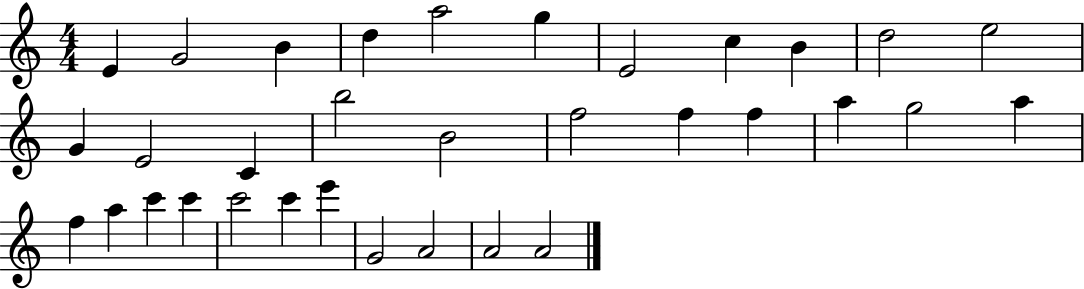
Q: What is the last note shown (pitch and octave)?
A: A4